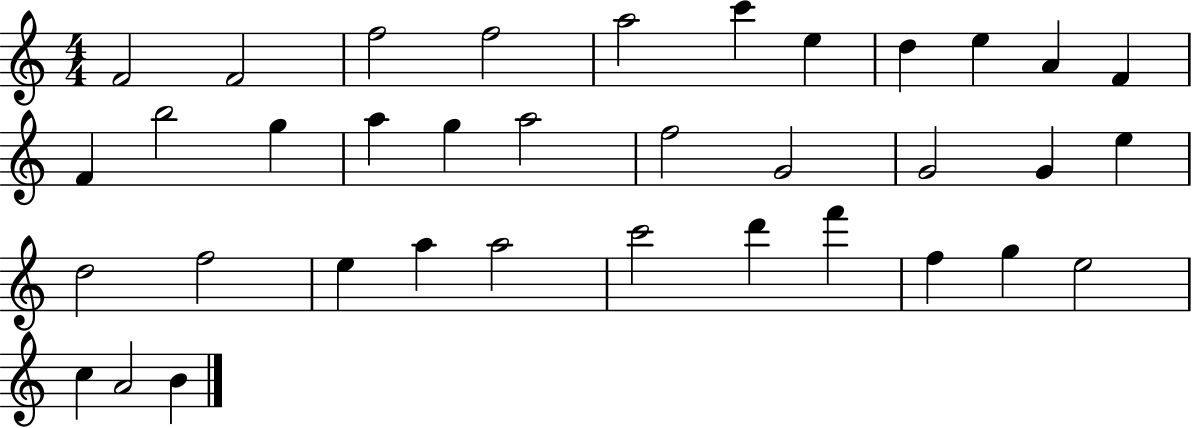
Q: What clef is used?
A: treble